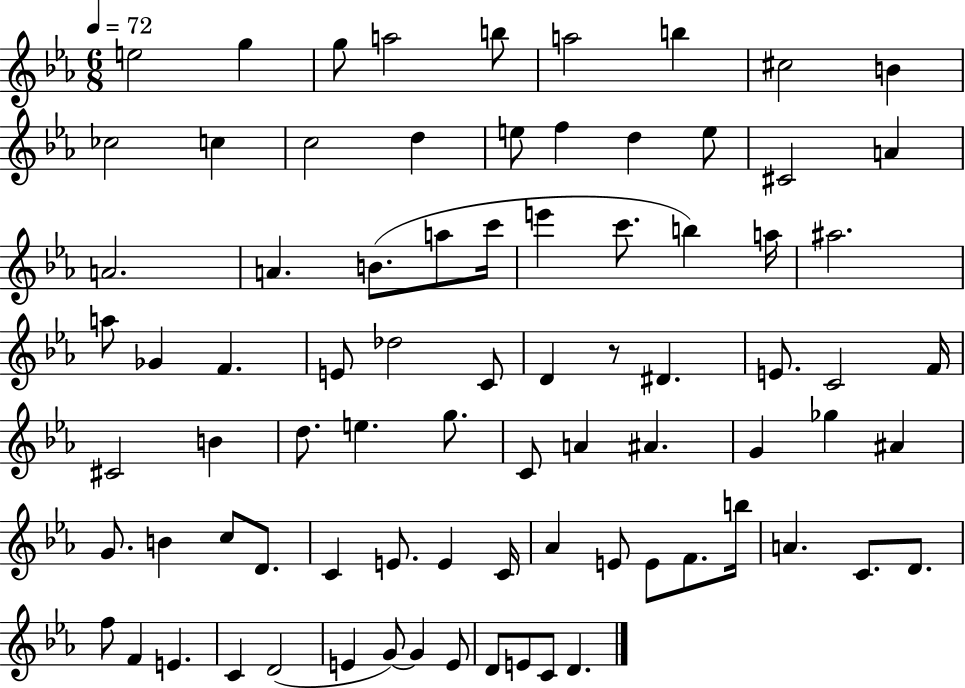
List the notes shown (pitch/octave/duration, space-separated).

E5/h G5/q G5/e A5/h B5/e A5/h B5/q C#5/h B4/q Cb5/h C5/q C5/h D5/q E5/e F5/q D5/q E5/e C#4/h A4/q A4/h. A4/q. B4/e. A5/e C6/s E6/q C6/e. B5/q A5/s A#5/h. A5/e Gb4/q F4/q. E4/e Db5/h C4/e D4/q R/e D#4/q. E4/e. C4/h F4/s C#4/h B4/q D5/e. E5/q. G5/e. C4/e A4/q A#4/q. G4/q Gb5/q A#4/q G4/e. B4/q C5/e D4/e. C4/q E4/e. E4/q C4/s Ab4/q E4/e E4/e F4/e. B5/s A4/q. C4/e. D4/e. F5/e F4/q E4/q. C4/q D4/h E4/q G4/e G4/q E4/e D4/e E4/e C4/e D4/q.